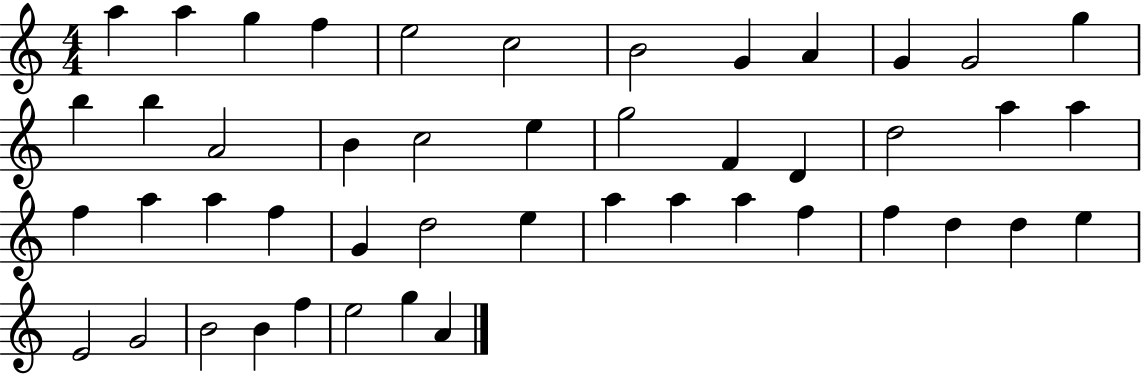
{
  \clef treble
  \numericTimeSignature
  \time 4/4
  \key c \major
  a''4 a''4 g''4 f''4 | e''2 c''2 | b'2 g'4 a'4 | g'4 g'2 g''4 | \break b''4 b''4 a'2 | b'4 c''2 e''4 | g''2 f'4 d'4 | d''2 a''4 a''4 | \break f''4 a''4 a''4 f''4 | g'4 d''2 e''4 | a''4 a''4 a''4 f''4 | f''4 d''4 d''4 e''4 | \break e'2 g'2 | b'2 b'4 f''4 | e''2 g''4 a'4 | \bar "|."
}